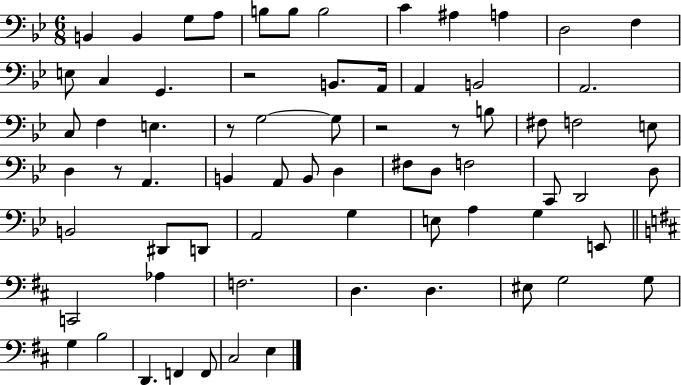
B2/q B2/q G3/e A3/e B3/e B3/e B3/h C4/q A#3/q A3/q D3/h F3/q E3/e C3/q G2/q. R/h B2/e. A2/s A2/q B2/h A2/h. C3/e F3/q E3/q. R/e G3/h G3/e R/h R/e B3/e F#3/e F3/h E3/e D3/q R/e A2/q. B2/q A2/e B2/e D3/q F#3/e D3/e F3/h C2/e D2/h D3/e B2/h D#2/e D2/e A2/h G3/q E3/e A3/q G3/q E2/e C2/h Ab3/q F3/h. D3/q. D3/q. E#3/e G3/h G3/e G3/q B3/h D2/q. F2/q F2/e C#3/h E3/q